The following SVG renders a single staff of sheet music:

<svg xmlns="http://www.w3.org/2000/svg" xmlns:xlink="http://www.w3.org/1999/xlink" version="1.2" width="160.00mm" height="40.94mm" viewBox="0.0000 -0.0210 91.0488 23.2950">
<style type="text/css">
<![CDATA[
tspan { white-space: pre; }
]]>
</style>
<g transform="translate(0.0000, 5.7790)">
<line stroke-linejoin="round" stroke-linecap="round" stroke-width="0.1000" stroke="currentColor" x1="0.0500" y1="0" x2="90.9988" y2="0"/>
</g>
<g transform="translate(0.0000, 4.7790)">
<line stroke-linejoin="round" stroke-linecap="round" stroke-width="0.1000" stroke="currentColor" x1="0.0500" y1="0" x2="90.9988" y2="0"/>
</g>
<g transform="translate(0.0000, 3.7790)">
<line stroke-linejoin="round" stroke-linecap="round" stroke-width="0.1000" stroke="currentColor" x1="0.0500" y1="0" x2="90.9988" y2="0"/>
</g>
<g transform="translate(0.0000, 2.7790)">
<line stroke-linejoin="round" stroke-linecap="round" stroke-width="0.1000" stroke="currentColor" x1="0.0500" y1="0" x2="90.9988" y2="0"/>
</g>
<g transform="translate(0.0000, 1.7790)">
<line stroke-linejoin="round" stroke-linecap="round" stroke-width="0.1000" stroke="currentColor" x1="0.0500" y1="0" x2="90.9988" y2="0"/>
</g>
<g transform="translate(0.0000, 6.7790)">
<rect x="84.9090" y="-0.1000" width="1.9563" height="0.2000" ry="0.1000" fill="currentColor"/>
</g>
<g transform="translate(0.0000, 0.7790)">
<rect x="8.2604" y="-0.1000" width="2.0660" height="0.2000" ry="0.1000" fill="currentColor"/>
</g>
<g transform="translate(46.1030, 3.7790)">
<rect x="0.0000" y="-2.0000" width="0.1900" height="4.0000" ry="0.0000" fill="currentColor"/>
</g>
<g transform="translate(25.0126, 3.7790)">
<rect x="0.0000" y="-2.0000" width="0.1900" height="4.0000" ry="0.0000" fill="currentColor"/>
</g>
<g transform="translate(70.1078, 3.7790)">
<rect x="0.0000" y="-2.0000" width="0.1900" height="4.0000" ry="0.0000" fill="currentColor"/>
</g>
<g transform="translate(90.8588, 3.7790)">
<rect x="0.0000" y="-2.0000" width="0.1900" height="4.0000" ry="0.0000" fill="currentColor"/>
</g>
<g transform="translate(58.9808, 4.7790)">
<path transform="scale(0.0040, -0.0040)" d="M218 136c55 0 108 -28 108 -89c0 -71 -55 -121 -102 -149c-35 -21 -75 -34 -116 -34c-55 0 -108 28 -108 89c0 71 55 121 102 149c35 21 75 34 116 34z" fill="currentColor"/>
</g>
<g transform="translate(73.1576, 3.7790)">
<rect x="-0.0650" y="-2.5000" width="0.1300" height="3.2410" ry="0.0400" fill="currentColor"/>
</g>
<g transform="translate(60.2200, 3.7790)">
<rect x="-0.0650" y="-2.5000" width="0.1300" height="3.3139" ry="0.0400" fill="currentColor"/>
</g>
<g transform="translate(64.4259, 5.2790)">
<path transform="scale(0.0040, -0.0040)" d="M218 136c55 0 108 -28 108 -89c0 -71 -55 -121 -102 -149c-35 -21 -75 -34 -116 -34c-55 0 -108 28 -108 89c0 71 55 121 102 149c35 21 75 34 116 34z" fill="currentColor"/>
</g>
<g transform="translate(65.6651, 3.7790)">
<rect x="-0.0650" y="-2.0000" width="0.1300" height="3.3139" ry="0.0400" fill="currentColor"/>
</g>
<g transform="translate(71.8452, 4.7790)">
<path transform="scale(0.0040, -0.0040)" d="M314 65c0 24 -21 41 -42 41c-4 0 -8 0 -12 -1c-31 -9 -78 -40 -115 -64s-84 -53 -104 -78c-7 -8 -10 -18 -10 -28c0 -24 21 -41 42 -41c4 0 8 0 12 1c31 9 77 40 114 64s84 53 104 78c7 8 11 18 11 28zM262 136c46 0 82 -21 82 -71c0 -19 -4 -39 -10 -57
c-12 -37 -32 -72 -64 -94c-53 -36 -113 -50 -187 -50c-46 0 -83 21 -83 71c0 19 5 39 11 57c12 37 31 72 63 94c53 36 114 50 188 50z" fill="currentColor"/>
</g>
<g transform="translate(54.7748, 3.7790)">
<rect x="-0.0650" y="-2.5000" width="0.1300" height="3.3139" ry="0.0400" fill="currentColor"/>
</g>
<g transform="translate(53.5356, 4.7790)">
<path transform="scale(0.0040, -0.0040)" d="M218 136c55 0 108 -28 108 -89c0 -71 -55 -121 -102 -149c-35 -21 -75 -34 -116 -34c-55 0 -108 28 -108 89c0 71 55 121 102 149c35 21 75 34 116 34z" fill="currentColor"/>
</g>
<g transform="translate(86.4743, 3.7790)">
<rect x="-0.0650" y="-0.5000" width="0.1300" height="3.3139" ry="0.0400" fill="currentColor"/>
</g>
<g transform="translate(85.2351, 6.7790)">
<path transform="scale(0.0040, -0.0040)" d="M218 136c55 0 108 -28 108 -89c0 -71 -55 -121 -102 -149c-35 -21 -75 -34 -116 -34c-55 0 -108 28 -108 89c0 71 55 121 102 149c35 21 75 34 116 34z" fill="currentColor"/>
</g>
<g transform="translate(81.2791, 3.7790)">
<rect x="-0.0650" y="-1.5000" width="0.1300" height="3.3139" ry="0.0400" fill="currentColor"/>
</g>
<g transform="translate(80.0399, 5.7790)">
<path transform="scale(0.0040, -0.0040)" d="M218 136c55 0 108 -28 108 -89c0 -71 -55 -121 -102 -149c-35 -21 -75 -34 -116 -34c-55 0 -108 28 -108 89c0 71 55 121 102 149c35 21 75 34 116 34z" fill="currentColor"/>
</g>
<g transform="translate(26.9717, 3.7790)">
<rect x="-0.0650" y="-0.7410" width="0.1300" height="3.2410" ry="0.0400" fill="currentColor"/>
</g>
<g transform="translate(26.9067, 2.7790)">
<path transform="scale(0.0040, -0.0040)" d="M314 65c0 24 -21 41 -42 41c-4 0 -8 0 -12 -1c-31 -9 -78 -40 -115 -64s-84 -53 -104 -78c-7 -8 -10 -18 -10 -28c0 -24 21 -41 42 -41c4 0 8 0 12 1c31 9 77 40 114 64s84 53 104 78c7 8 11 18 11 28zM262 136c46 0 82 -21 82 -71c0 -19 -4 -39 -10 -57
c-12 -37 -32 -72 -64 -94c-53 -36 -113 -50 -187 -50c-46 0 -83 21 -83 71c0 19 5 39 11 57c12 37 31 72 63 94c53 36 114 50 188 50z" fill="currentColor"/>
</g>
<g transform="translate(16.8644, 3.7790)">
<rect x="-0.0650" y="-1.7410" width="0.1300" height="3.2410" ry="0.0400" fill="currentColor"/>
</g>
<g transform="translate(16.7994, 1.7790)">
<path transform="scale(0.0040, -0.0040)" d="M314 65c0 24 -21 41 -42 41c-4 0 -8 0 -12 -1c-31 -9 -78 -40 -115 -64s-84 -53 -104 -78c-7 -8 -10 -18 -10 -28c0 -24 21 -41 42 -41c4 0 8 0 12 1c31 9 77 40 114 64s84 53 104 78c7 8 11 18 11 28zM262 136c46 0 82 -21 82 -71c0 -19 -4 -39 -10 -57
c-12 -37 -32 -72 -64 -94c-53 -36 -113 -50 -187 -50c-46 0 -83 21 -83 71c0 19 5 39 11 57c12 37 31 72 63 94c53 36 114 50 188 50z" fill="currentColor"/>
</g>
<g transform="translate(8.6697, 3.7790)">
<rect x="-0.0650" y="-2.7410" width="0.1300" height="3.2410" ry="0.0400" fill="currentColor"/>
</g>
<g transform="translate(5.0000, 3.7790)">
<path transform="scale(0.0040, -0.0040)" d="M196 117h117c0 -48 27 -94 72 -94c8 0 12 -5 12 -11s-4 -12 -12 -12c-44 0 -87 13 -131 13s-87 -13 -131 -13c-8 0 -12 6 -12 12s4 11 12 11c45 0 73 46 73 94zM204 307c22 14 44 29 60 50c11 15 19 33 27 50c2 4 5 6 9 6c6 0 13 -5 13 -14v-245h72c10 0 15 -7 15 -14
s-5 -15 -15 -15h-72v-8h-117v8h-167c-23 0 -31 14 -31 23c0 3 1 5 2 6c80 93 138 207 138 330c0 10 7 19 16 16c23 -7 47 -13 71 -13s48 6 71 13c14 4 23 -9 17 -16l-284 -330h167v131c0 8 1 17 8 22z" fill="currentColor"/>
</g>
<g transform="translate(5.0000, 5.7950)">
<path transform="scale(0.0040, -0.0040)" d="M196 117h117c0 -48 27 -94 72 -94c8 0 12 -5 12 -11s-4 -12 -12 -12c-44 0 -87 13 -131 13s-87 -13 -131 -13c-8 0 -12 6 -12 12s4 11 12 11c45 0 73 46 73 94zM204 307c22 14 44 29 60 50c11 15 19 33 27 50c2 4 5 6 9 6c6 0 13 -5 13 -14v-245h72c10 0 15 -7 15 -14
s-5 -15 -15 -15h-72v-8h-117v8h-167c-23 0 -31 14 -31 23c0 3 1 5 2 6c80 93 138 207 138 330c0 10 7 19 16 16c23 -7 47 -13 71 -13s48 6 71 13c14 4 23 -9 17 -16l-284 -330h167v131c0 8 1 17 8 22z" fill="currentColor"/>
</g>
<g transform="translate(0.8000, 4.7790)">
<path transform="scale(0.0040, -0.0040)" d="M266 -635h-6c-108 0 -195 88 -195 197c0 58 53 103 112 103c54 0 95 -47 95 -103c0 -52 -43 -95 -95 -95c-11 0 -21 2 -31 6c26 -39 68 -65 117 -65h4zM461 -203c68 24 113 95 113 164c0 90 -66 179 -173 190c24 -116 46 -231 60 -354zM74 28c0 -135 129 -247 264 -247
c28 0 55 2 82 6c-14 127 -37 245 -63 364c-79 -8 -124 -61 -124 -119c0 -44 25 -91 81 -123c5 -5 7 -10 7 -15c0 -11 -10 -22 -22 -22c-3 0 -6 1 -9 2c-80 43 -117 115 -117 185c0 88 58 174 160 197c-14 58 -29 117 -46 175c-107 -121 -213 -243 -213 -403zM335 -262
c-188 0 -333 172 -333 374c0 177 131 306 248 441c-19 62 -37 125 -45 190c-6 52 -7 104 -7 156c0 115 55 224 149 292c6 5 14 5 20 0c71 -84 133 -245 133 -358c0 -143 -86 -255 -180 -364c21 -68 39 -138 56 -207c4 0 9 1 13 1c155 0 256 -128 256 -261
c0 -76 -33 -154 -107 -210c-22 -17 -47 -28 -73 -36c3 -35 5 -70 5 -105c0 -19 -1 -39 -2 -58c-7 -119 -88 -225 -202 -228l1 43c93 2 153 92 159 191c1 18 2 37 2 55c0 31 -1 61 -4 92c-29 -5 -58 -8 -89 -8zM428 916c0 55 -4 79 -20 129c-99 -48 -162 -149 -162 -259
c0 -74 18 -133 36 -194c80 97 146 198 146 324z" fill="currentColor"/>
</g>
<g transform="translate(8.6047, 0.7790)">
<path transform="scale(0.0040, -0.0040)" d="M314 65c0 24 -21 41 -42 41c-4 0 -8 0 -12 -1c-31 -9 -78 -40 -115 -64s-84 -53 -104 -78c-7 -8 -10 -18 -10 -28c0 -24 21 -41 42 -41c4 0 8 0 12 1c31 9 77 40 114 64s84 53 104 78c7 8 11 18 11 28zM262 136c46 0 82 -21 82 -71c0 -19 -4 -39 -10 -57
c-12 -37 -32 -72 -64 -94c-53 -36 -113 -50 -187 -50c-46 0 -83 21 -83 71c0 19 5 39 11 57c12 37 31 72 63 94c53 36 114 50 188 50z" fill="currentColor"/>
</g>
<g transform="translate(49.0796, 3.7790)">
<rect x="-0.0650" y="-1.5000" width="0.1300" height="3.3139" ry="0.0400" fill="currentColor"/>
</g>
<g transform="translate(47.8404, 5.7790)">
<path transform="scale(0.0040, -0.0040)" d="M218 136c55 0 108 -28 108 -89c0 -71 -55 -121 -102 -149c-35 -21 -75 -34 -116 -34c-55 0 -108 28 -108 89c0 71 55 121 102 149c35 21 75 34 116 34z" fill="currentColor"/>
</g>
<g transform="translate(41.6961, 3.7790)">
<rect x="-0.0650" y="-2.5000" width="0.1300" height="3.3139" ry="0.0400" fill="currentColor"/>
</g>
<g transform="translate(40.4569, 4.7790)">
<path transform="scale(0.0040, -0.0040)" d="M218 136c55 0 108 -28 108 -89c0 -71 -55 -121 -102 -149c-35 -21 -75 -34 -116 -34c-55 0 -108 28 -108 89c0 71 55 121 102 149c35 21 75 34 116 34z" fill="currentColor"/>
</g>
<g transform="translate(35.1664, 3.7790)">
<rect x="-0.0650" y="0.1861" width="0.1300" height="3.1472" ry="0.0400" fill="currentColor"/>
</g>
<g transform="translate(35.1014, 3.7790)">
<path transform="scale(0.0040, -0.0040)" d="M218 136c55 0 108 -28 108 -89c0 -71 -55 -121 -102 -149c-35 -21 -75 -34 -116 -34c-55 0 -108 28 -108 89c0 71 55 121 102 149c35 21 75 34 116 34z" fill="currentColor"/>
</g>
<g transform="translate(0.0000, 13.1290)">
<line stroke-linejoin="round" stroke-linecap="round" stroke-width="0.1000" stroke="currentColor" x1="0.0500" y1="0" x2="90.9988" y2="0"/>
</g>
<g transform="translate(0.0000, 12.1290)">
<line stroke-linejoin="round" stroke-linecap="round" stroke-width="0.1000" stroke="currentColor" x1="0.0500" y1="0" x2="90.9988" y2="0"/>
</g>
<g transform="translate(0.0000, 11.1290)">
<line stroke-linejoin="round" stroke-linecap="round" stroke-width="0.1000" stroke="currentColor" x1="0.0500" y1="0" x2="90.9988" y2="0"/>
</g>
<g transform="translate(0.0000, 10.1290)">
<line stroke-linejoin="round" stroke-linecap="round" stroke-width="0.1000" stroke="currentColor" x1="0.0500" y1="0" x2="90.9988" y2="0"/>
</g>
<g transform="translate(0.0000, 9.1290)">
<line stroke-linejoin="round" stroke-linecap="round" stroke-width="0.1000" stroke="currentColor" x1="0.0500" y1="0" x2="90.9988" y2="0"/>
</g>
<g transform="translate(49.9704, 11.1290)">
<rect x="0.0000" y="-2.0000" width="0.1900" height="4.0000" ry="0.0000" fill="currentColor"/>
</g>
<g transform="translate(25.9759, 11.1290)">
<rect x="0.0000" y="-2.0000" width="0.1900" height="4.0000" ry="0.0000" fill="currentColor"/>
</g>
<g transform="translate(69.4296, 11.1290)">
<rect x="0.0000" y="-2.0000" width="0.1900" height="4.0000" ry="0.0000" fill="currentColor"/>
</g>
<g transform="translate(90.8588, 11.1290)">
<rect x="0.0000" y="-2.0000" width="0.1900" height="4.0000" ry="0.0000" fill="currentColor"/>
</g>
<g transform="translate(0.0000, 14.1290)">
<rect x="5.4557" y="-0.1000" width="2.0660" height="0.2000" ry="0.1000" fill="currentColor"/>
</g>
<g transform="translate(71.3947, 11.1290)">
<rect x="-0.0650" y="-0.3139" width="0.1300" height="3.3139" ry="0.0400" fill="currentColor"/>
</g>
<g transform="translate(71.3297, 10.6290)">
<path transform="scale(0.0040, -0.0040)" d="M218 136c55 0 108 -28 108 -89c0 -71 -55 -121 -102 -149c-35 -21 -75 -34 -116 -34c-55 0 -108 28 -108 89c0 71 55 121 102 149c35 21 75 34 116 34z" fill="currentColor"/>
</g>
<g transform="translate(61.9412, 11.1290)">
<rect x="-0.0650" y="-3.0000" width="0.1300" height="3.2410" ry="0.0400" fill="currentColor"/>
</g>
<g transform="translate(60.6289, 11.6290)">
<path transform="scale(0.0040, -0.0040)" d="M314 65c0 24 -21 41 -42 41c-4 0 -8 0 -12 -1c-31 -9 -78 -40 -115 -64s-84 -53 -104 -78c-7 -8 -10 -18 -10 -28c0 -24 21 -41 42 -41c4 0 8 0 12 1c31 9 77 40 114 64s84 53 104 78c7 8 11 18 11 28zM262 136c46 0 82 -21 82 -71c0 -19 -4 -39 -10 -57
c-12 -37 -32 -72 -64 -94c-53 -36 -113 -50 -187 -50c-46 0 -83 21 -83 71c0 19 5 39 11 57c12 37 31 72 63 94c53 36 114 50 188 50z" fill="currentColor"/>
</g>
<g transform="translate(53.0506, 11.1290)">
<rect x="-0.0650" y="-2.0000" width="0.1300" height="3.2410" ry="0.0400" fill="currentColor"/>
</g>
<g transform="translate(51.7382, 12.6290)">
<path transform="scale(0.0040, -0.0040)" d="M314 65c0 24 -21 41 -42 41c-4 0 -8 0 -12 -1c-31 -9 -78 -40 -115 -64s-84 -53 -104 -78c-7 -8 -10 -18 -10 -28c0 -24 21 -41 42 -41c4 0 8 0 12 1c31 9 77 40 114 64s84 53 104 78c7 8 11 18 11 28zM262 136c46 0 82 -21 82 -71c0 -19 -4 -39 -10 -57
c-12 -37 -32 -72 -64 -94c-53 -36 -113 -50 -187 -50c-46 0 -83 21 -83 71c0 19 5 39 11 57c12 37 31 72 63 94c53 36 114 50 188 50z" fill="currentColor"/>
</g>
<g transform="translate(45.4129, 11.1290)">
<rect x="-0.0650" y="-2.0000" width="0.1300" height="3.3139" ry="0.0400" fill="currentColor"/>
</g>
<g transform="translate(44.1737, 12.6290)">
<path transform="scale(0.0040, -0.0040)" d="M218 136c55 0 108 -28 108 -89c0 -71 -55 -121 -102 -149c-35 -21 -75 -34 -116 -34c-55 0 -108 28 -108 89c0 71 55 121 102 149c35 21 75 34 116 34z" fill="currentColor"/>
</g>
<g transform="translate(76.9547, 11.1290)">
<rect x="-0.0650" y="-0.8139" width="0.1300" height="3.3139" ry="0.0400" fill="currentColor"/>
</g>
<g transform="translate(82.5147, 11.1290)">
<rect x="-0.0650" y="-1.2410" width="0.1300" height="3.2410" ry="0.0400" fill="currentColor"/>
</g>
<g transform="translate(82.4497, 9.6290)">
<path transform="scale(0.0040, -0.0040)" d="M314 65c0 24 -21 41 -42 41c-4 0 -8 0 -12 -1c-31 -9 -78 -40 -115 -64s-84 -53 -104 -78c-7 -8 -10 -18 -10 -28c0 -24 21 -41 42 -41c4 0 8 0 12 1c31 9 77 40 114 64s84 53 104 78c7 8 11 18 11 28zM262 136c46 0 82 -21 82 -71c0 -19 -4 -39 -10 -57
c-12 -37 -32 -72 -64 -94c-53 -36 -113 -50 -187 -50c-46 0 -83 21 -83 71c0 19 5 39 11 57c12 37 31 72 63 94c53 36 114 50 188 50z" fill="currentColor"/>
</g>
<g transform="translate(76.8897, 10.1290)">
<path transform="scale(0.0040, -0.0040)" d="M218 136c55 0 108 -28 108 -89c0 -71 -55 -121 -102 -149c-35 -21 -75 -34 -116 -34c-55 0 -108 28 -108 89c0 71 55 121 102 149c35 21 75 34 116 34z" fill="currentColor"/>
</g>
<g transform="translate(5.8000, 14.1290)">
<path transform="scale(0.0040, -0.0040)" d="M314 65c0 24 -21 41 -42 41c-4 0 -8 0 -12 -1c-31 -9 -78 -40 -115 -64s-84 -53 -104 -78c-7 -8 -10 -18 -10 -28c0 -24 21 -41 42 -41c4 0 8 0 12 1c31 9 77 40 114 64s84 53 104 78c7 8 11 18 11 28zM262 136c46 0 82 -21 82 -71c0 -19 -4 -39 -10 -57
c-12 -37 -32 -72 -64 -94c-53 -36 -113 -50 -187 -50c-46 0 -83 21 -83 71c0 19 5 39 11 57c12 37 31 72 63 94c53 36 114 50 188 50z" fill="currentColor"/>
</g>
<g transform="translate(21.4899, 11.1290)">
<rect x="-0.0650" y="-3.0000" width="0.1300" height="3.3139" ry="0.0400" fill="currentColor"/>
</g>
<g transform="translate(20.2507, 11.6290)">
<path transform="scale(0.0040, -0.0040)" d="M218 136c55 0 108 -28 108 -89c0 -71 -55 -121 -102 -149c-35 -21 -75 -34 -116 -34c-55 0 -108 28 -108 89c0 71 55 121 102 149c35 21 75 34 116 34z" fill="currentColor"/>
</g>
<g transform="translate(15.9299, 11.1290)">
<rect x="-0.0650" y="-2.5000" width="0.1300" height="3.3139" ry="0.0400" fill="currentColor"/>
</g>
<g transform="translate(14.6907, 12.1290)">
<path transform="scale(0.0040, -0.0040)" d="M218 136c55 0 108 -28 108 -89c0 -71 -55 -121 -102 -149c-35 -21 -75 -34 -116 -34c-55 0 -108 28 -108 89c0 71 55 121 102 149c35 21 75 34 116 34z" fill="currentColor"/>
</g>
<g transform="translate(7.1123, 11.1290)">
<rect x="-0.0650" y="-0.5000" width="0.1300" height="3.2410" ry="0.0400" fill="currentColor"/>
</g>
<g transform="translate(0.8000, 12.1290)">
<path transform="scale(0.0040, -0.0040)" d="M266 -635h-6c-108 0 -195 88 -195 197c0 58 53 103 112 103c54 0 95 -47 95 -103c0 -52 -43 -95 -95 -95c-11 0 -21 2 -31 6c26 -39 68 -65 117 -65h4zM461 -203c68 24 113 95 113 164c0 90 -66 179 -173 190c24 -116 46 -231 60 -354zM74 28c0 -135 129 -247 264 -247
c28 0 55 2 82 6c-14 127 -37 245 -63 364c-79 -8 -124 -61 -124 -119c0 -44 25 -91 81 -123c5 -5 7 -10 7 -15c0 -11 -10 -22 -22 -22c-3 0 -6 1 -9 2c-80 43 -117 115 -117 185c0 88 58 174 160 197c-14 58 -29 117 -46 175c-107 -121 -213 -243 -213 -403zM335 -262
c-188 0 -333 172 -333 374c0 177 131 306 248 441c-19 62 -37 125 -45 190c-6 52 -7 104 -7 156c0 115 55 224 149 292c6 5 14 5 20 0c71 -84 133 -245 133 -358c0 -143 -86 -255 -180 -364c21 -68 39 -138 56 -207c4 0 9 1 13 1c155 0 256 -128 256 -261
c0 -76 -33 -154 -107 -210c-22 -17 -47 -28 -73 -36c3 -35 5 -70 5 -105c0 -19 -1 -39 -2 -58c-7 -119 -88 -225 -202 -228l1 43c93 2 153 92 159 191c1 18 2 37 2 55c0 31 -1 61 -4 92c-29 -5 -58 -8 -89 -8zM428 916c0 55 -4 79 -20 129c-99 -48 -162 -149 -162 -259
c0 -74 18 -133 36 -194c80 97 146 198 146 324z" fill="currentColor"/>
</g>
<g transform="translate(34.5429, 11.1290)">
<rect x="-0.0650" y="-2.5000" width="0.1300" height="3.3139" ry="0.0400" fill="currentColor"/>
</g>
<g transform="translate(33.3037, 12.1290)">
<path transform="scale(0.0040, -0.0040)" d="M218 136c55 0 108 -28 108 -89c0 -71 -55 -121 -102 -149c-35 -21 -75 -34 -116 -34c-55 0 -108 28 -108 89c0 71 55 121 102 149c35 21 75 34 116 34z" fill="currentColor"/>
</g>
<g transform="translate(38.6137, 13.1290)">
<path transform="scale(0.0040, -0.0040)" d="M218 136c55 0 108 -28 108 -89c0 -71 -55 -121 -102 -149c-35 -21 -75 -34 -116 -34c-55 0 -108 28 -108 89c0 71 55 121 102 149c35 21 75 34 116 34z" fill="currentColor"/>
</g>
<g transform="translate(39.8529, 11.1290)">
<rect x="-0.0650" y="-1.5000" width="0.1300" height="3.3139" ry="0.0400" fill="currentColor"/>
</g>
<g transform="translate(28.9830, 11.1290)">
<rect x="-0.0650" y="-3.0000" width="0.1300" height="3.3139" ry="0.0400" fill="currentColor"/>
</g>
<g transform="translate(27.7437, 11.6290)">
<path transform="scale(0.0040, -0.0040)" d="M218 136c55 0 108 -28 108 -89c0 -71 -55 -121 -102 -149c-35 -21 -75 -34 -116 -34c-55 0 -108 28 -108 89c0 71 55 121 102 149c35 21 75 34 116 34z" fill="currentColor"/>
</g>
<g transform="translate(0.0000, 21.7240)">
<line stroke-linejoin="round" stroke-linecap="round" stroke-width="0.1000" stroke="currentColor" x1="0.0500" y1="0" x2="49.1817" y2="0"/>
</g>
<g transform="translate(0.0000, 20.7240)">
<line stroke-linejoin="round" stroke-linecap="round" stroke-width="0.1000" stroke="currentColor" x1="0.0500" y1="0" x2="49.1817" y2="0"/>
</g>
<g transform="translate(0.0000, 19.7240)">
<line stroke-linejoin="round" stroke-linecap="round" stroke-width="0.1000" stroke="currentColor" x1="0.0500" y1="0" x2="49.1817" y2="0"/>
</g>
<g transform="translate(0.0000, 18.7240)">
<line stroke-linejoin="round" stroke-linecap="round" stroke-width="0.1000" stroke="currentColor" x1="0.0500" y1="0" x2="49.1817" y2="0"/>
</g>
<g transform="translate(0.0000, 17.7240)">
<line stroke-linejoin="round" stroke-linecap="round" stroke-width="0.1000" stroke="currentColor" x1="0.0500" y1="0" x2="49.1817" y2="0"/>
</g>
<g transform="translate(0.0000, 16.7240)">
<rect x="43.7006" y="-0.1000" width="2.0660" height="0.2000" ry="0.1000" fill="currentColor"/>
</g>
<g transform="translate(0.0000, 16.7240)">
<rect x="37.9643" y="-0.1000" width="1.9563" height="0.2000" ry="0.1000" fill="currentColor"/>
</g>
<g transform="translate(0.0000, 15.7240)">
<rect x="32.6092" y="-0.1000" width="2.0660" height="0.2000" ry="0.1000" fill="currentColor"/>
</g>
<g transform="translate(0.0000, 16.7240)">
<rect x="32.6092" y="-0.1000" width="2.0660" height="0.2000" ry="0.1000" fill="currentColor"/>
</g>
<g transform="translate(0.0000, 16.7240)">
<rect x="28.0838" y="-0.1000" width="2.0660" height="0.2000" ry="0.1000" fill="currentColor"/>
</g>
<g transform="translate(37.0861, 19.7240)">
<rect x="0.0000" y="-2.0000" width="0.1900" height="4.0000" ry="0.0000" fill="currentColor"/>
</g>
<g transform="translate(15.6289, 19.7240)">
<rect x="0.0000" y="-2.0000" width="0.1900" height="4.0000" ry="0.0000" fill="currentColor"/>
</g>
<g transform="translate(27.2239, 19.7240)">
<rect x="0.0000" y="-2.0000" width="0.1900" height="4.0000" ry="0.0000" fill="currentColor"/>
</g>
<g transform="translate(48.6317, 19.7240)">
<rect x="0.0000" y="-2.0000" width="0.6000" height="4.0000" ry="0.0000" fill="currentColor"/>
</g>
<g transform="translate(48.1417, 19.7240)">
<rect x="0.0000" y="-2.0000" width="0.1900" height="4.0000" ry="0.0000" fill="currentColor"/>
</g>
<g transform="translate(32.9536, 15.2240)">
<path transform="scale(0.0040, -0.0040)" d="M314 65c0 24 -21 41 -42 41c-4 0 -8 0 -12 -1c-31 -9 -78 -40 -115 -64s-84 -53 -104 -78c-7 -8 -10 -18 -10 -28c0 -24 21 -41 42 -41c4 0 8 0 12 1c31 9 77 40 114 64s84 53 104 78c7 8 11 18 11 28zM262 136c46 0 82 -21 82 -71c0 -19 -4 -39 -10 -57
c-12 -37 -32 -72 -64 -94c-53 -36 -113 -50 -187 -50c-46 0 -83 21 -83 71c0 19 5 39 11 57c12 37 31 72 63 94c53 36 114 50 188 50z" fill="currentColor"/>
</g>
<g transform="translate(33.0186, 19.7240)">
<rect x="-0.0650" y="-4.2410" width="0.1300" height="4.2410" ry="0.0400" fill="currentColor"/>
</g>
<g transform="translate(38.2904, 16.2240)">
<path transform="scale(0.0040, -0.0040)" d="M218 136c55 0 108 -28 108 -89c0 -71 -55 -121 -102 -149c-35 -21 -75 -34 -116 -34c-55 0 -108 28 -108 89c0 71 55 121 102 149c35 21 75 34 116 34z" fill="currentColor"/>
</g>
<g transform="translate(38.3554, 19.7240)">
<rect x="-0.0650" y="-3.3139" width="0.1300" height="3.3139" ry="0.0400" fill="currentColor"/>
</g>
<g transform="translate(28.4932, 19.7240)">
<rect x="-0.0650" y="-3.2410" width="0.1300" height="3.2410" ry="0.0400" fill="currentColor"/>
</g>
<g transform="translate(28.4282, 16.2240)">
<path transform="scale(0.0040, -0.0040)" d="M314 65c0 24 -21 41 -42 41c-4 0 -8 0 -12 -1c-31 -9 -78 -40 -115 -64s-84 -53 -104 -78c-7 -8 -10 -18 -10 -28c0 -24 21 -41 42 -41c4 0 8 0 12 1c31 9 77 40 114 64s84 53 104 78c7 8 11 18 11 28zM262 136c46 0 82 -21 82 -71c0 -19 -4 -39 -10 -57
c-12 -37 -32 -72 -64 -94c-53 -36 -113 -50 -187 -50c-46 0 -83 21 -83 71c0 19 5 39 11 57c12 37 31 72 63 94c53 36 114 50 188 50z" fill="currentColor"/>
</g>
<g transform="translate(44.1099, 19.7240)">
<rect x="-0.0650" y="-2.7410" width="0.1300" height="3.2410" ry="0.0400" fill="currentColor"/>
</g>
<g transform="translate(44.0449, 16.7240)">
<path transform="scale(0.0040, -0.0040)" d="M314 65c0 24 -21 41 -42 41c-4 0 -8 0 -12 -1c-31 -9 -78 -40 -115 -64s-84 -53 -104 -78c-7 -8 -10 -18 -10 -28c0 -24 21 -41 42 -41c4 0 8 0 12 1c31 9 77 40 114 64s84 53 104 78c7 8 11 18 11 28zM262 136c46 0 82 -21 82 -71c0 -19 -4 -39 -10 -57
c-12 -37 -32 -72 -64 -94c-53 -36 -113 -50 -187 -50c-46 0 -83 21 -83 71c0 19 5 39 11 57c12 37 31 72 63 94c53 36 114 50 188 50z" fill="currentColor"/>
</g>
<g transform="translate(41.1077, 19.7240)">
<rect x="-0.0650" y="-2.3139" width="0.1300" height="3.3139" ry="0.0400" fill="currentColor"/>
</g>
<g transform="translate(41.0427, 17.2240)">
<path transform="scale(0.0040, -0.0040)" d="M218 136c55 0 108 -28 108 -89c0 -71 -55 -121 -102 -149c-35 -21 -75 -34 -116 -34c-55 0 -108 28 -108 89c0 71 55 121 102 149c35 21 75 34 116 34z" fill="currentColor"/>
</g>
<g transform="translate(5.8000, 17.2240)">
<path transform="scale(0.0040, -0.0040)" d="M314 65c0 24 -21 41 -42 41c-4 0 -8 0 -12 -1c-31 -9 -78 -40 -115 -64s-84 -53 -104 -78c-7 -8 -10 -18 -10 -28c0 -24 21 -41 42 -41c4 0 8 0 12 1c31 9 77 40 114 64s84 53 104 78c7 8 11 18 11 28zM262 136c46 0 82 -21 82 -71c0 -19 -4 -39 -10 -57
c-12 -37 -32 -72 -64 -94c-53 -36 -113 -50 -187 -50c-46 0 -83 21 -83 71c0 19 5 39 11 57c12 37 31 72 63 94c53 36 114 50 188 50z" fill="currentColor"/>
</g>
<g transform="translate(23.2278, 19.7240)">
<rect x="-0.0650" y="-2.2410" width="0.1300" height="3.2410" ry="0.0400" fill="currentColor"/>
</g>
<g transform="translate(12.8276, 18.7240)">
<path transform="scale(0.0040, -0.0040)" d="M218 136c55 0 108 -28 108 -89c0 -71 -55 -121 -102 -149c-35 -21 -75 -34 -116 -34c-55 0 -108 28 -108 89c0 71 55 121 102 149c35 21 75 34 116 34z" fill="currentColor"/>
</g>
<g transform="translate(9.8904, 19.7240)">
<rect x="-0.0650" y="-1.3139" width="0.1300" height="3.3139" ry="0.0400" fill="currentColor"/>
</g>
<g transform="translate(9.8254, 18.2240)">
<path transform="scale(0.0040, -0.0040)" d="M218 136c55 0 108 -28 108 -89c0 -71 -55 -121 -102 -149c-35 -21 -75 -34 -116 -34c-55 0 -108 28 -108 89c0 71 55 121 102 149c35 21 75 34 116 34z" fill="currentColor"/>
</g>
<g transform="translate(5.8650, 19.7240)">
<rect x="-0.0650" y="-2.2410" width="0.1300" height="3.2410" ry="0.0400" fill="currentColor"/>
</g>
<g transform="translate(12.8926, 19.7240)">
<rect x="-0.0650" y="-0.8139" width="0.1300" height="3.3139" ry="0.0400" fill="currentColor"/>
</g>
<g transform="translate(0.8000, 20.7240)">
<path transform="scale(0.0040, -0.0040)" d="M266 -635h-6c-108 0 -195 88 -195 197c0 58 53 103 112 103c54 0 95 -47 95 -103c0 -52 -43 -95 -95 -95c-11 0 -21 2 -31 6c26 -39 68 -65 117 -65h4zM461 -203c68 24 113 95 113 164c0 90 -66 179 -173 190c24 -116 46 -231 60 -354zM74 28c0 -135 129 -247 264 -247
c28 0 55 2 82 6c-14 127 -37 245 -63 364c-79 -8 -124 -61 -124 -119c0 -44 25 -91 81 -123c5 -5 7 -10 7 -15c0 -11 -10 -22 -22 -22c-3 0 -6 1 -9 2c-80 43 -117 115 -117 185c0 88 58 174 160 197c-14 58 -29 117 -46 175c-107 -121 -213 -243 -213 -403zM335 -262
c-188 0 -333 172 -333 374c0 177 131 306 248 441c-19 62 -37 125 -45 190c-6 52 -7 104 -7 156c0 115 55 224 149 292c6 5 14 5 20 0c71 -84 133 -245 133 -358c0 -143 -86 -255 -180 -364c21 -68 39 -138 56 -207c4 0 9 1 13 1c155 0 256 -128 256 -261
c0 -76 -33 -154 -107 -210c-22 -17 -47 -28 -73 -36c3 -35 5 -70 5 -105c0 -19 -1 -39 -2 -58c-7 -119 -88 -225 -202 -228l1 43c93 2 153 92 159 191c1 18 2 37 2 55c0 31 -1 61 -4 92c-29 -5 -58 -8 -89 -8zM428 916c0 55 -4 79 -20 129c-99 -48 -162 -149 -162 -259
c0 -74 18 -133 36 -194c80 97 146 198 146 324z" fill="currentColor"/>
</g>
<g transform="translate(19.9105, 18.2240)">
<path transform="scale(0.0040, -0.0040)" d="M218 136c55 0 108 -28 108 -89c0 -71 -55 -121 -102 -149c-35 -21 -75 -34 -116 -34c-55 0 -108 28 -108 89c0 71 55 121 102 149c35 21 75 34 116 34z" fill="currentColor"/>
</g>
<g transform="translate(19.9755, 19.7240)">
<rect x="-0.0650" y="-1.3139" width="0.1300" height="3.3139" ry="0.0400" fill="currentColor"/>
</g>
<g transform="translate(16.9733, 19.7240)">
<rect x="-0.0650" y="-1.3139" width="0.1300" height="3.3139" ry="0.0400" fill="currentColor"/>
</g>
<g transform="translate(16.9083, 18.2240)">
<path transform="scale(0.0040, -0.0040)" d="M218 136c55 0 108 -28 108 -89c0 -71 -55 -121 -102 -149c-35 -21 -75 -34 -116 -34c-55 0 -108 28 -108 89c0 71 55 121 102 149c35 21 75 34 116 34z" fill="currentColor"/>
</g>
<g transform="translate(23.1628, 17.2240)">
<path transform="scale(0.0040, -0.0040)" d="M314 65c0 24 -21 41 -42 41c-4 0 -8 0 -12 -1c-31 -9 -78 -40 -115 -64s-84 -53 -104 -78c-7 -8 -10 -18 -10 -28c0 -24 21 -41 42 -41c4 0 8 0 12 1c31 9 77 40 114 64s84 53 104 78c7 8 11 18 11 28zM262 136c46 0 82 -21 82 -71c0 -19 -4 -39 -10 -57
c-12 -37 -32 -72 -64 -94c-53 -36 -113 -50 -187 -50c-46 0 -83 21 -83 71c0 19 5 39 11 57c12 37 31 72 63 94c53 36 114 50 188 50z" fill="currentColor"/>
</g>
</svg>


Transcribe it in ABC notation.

X:1
T:
M:4/4
L:1/8
K:C
a4 f4 | d4 B2 G2 | E2 G2 G2 F2 | G4 E2 C2 |
C4 G2 A2 | A2 G2 E2 F2 | F4 A4 | c2 d2 e4 |
g4 e2 d2 | e2 e2 g4 | b4 d'4 | b2 g2 a4 |]